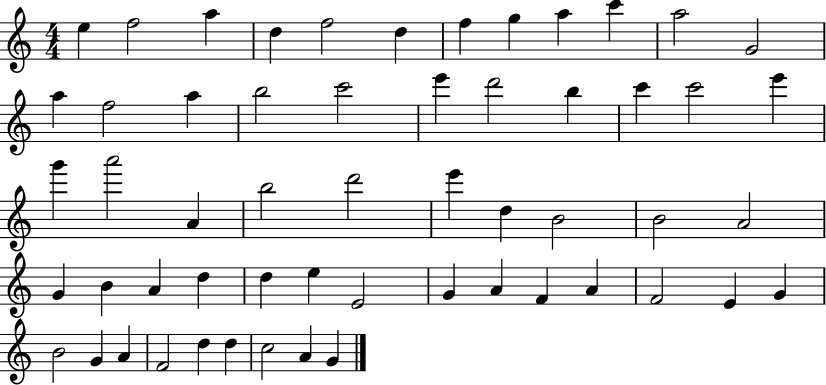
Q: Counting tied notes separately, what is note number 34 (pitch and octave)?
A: G4